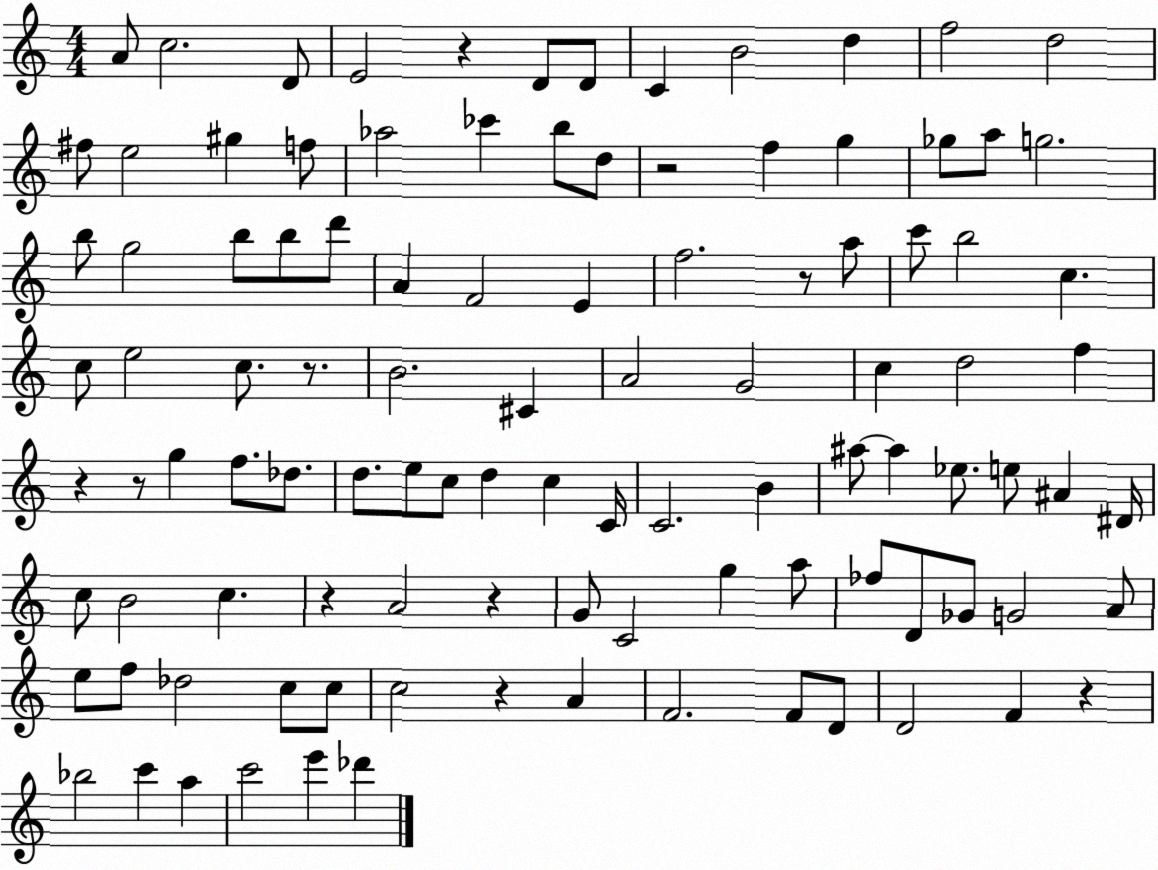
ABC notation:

X:1
T:
M:4/4
L:1/8
K:C
A c6 D | E4 z2 D D | C2 B4 d2 | f4 d4 |
^f e4 ^g2 =f | _a4 _c'2 b d | z4 f2 g2 | _g a =g6 |
b g4 b b d' | A2 F4 E2 | f6 z a | c' b4 c3 |
c e4 c3/2 z3/2 | B6 ^C2 | A4 G4 | c2 d4 f2 |
z2 z g2 f3/2 _d3/2 | d3/2 e c d2 c2 C/2 | C6 B2 | ^a- ^a2 _e3/2 =e ^A2 ^D/2 |
c B4 c3 | z2 A4 z2 | G C4 g2 a | _f D _G =G4 A |
e f _d4 c c | c4 z2 A2 | F6 F D | D4 F2 z2 |
_b4 c'2 a2 | c'4 e'2 _d'2 |]